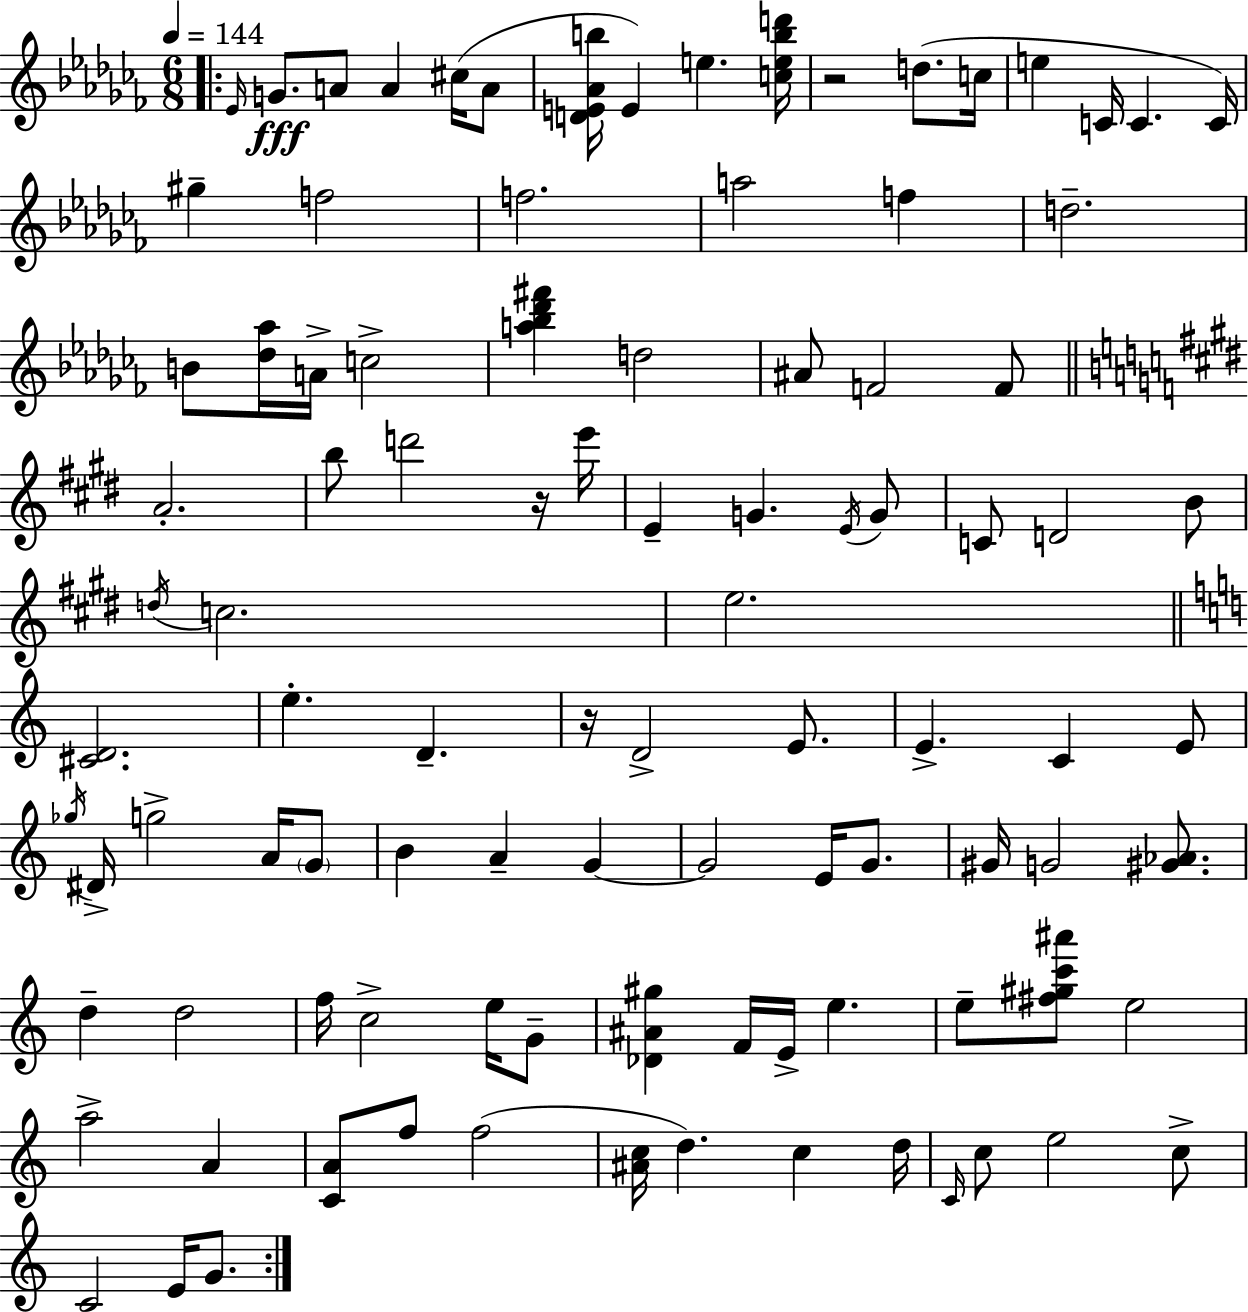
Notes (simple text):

{Eb4/s} G4/e. A4/e A4/q C#5/s A4/e [D4,E4,Ab4,B5]/s E4/q E5/q. [C5,E5,B5,D6]/s R/h D5/e. C5/s E5/q C4/s C4/q. C4/s G#5/q F5/h F5/h. A5/h F5/q D5/h. B4/e [Db5,Ab5]/s A4/s C5/h [A5,Bb5,Db6,F#6]/q D5/h A#4/e F4/h F4/e A4/h. B5/e D6/h R/s E6/s E4/q G4/q. {E4/s} G4/e C4/e D4/h B4/e {D5/s} C5/h. E5/h. [C#4,D4]/h. E5/q. D4/q. R/s D4/h E4/e. E4/q. C4/q E4/e {Gb5/s} D#4/s G5/h A4/s G4/e B4/q A4/q G4/q G4/h E4/s G4/e. G#4/s G4/h [G#4,Ab4]/e. D5/q D5/h F5/s C5/h E5/s G4/e [Db4,A#4,G#5]/q F4/s E4/s E5/q. E5/e [F#5,G#5,C6,A#6]/e E5/h A5/h A4/q [C4,A4]/e F5/e F5/h [A#4,C5]/s D5/q. C5/q D5/s {C4/s} C5/e E5/h C5/e C4/h E4/s G4/e.